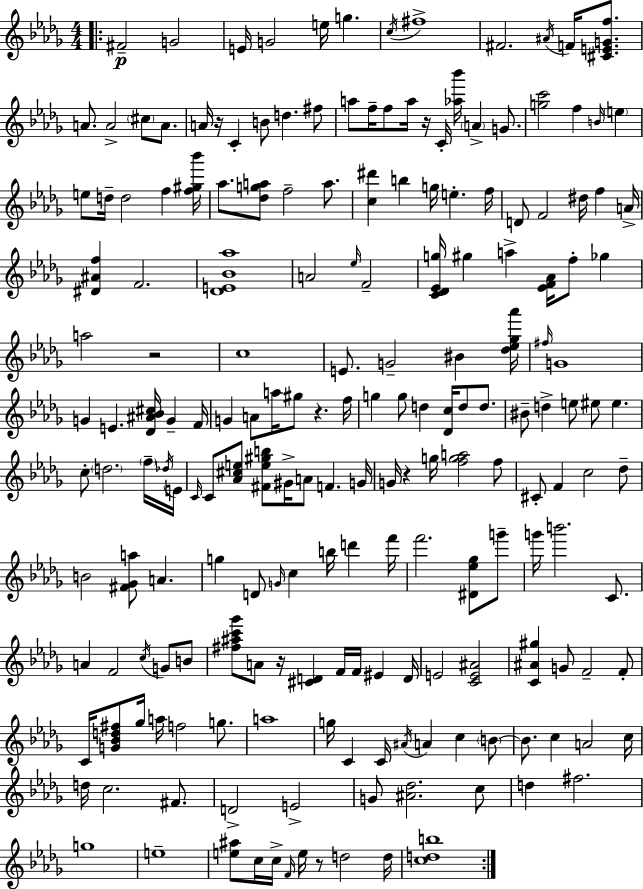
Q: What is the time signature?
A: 4/4